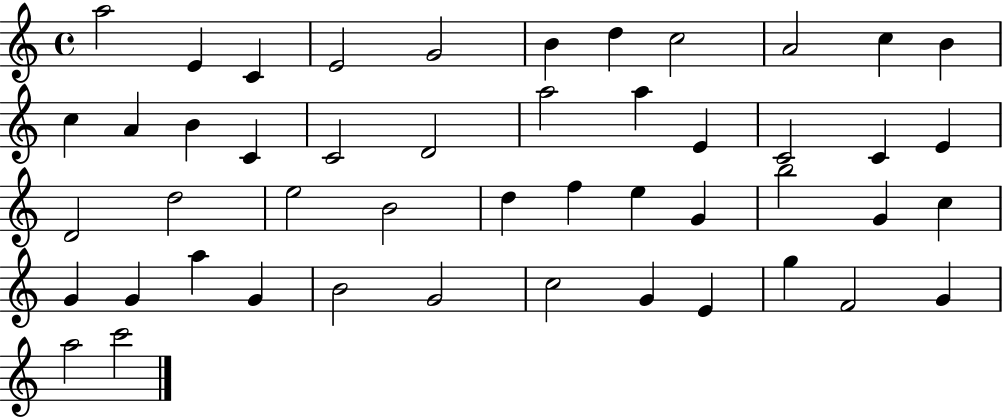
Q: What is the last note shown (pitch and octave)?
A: C6